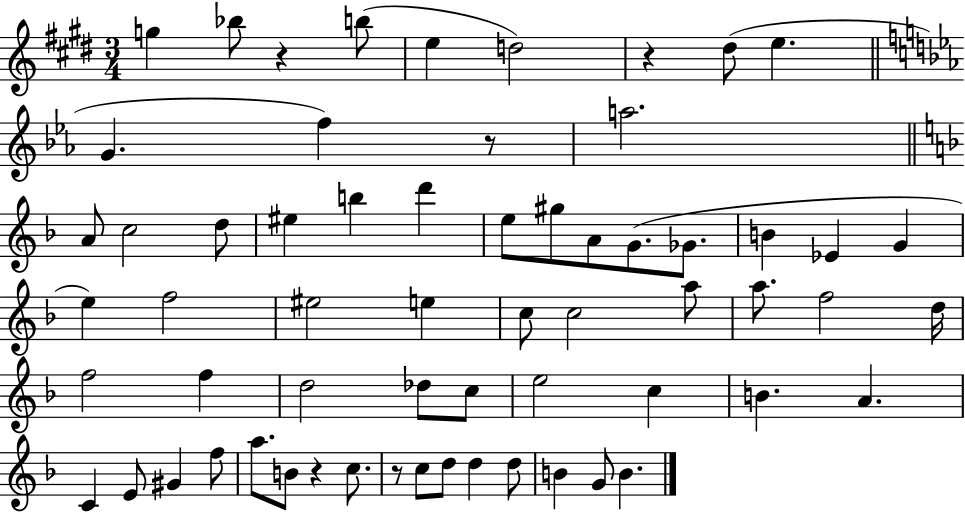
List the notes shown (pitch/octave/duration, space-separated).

G5/q Bb5/e R/q B5/e E5/q D5/h R/q D#5/e E5/q. G4/q. F5/q R/e A5/h. A4/e C5/h D5/e E#5/q B5/q D6/q E5/e G#5/e A4/e G4/e. Gb4/e. B4/q Eb4/q G4/q E5/q F5/h E#5/h E5/q C5/e C5/h A5/e A5/e. F5/h D5/s F5/h F5/q D5/h Db5/e C5/e E5/h C5/q B4/q. A4/q. C4/q E4/e G#4/q F5/e A5/e. B4/e R/q C5/e. R/e C5/e D5/e D5/q D5/e B4/q G4/e B4/q.